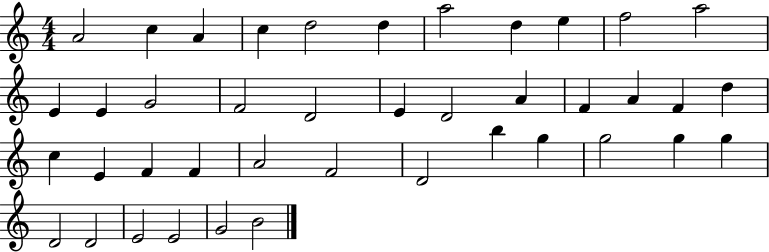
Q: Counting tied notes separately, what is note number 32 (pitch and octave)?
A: G5